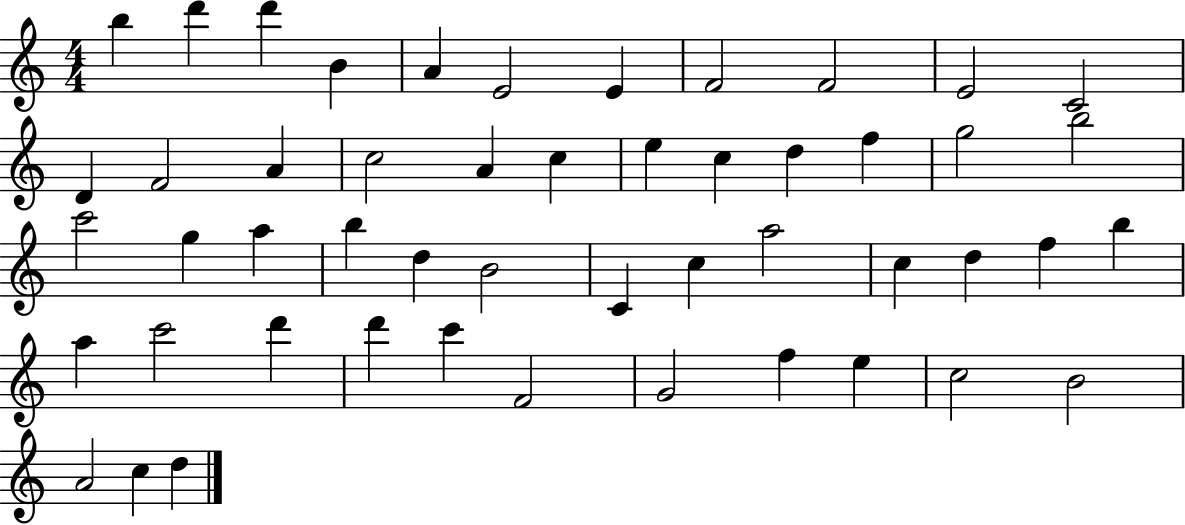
{
  \clef treble
  \numericTimeSignature
  \time 4/4
  \key c \major
  b''4 d'''4 d'''4 b'4 | a'4 e'2 e'4 | f'2 f'2 | e'2 c'2 | \break d'4 f'2 a'4 | c''2 a'4 c''4 | e''4 c''4 d''4 f''4 | g''2 b''2 | \break c'''2 g''4 a''4 | b''4 d''4 b'2 | c'4 c''4 a''2 | c''4 d''4 f''4 b''4 | \break a''4 c'''2 d'''4 | d'''4 c'''4 f'2 | g'2 f''4 e''4 | c''2 b'2 | \break a'2 c''4 d''4 | \bar "|."
}